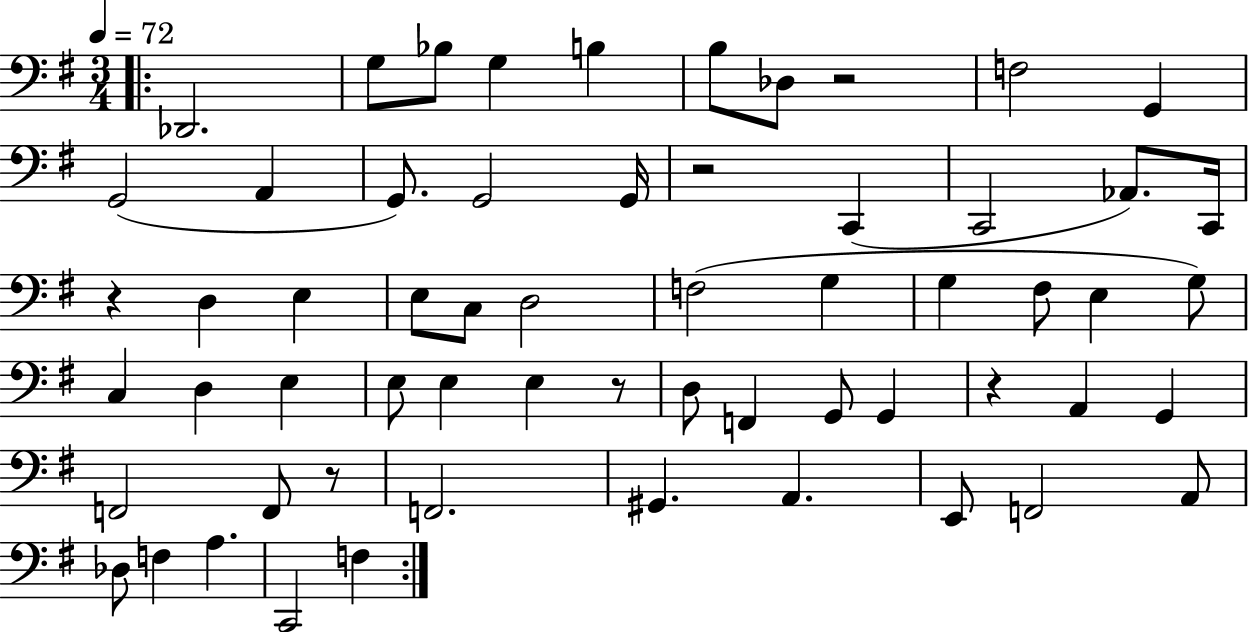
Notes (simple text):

Db2/h. G3/e Bb3/e G3/q B3/q B3/e Db3/e R/h F3/h G2/q G2/h A2/q G2/e. G2/h G2/s R/h C2/q C2/h Ab2/e. C2/s R/q D3/q E3/q E3/e C3/e D3/h F3/h G3/q G3/q F#3/e E3/q G3/e C3/q D3/q E3/q E3/e E3/q E3/q R/e D3/e F2/q G2/e G2/q R/q A2/q G2/q F2/h F2/e R/e F2/h. G#2/q. A2/q. E2/e F2/h A2/e Db3/e F3/q A3/q. C2/h F3/q